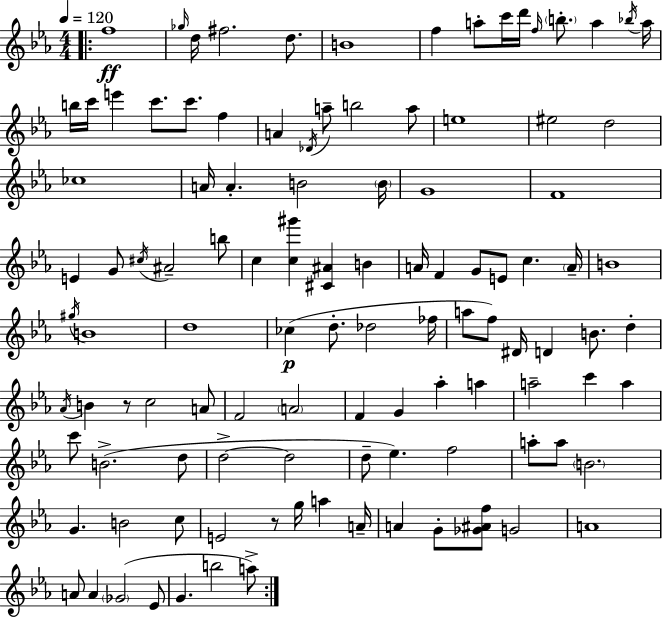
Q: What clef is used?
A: treble